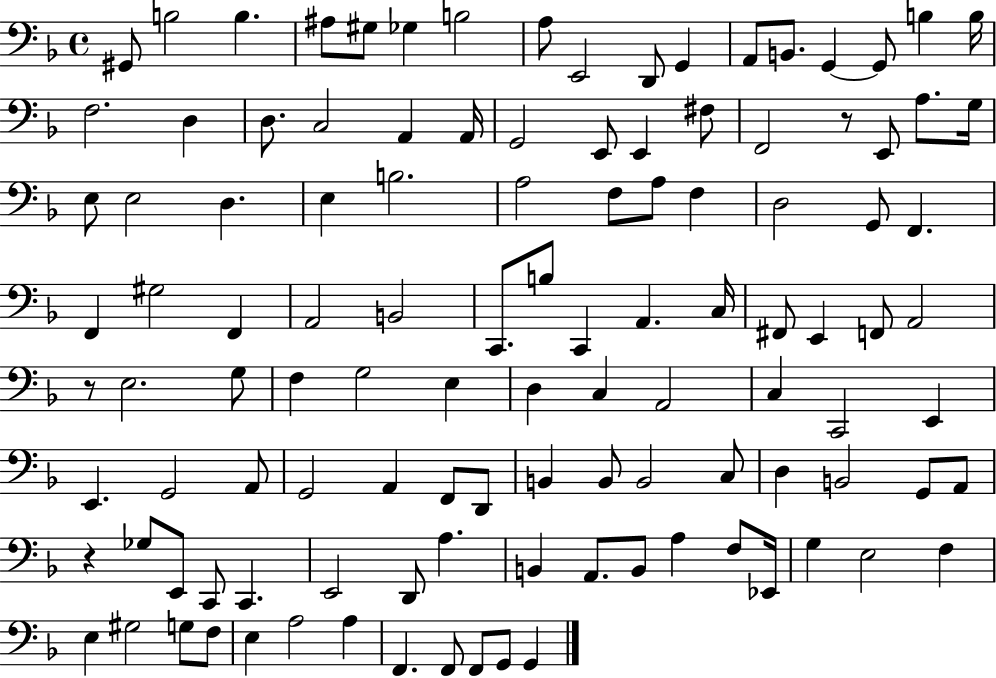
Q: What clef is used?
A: bass